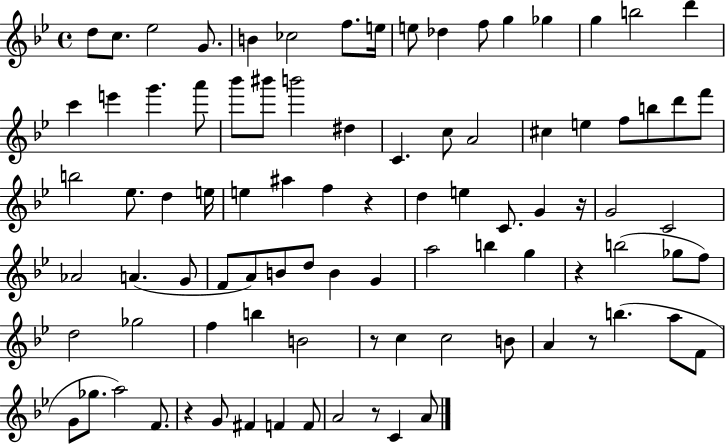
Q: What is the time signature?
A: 4/4